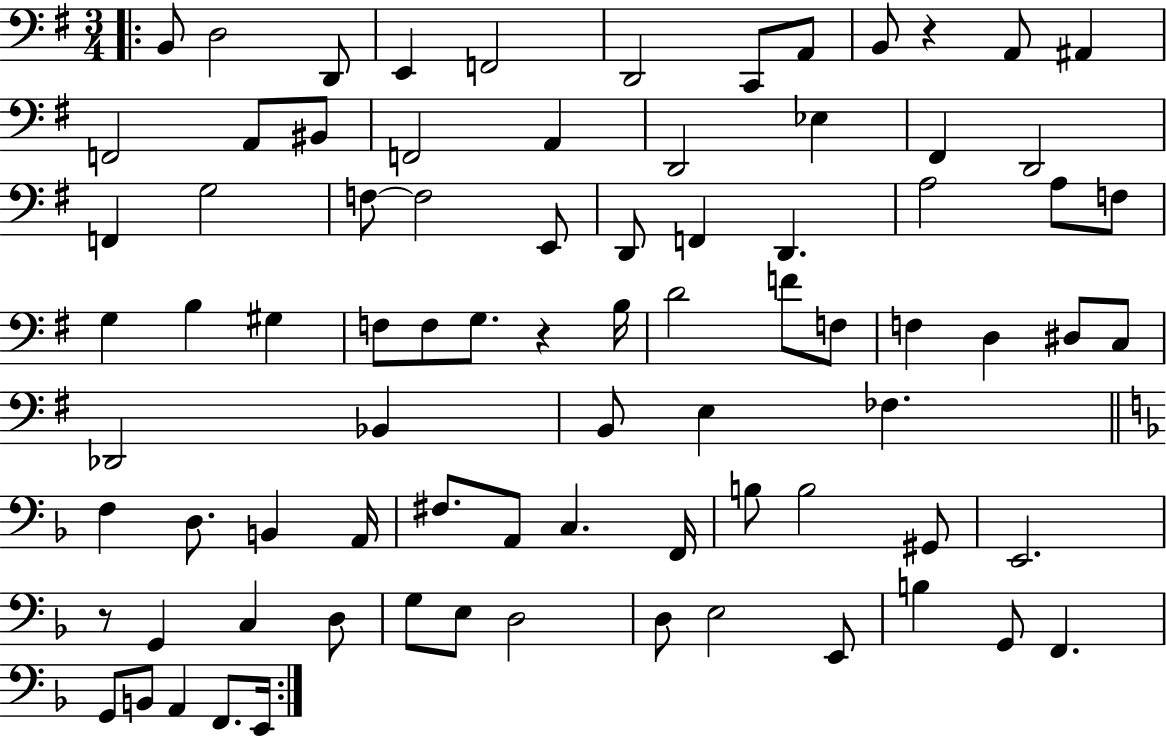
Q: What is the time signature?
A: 3/4